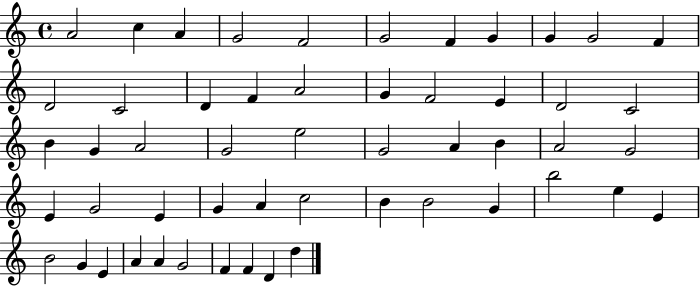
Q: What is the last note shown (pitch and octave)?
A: D5